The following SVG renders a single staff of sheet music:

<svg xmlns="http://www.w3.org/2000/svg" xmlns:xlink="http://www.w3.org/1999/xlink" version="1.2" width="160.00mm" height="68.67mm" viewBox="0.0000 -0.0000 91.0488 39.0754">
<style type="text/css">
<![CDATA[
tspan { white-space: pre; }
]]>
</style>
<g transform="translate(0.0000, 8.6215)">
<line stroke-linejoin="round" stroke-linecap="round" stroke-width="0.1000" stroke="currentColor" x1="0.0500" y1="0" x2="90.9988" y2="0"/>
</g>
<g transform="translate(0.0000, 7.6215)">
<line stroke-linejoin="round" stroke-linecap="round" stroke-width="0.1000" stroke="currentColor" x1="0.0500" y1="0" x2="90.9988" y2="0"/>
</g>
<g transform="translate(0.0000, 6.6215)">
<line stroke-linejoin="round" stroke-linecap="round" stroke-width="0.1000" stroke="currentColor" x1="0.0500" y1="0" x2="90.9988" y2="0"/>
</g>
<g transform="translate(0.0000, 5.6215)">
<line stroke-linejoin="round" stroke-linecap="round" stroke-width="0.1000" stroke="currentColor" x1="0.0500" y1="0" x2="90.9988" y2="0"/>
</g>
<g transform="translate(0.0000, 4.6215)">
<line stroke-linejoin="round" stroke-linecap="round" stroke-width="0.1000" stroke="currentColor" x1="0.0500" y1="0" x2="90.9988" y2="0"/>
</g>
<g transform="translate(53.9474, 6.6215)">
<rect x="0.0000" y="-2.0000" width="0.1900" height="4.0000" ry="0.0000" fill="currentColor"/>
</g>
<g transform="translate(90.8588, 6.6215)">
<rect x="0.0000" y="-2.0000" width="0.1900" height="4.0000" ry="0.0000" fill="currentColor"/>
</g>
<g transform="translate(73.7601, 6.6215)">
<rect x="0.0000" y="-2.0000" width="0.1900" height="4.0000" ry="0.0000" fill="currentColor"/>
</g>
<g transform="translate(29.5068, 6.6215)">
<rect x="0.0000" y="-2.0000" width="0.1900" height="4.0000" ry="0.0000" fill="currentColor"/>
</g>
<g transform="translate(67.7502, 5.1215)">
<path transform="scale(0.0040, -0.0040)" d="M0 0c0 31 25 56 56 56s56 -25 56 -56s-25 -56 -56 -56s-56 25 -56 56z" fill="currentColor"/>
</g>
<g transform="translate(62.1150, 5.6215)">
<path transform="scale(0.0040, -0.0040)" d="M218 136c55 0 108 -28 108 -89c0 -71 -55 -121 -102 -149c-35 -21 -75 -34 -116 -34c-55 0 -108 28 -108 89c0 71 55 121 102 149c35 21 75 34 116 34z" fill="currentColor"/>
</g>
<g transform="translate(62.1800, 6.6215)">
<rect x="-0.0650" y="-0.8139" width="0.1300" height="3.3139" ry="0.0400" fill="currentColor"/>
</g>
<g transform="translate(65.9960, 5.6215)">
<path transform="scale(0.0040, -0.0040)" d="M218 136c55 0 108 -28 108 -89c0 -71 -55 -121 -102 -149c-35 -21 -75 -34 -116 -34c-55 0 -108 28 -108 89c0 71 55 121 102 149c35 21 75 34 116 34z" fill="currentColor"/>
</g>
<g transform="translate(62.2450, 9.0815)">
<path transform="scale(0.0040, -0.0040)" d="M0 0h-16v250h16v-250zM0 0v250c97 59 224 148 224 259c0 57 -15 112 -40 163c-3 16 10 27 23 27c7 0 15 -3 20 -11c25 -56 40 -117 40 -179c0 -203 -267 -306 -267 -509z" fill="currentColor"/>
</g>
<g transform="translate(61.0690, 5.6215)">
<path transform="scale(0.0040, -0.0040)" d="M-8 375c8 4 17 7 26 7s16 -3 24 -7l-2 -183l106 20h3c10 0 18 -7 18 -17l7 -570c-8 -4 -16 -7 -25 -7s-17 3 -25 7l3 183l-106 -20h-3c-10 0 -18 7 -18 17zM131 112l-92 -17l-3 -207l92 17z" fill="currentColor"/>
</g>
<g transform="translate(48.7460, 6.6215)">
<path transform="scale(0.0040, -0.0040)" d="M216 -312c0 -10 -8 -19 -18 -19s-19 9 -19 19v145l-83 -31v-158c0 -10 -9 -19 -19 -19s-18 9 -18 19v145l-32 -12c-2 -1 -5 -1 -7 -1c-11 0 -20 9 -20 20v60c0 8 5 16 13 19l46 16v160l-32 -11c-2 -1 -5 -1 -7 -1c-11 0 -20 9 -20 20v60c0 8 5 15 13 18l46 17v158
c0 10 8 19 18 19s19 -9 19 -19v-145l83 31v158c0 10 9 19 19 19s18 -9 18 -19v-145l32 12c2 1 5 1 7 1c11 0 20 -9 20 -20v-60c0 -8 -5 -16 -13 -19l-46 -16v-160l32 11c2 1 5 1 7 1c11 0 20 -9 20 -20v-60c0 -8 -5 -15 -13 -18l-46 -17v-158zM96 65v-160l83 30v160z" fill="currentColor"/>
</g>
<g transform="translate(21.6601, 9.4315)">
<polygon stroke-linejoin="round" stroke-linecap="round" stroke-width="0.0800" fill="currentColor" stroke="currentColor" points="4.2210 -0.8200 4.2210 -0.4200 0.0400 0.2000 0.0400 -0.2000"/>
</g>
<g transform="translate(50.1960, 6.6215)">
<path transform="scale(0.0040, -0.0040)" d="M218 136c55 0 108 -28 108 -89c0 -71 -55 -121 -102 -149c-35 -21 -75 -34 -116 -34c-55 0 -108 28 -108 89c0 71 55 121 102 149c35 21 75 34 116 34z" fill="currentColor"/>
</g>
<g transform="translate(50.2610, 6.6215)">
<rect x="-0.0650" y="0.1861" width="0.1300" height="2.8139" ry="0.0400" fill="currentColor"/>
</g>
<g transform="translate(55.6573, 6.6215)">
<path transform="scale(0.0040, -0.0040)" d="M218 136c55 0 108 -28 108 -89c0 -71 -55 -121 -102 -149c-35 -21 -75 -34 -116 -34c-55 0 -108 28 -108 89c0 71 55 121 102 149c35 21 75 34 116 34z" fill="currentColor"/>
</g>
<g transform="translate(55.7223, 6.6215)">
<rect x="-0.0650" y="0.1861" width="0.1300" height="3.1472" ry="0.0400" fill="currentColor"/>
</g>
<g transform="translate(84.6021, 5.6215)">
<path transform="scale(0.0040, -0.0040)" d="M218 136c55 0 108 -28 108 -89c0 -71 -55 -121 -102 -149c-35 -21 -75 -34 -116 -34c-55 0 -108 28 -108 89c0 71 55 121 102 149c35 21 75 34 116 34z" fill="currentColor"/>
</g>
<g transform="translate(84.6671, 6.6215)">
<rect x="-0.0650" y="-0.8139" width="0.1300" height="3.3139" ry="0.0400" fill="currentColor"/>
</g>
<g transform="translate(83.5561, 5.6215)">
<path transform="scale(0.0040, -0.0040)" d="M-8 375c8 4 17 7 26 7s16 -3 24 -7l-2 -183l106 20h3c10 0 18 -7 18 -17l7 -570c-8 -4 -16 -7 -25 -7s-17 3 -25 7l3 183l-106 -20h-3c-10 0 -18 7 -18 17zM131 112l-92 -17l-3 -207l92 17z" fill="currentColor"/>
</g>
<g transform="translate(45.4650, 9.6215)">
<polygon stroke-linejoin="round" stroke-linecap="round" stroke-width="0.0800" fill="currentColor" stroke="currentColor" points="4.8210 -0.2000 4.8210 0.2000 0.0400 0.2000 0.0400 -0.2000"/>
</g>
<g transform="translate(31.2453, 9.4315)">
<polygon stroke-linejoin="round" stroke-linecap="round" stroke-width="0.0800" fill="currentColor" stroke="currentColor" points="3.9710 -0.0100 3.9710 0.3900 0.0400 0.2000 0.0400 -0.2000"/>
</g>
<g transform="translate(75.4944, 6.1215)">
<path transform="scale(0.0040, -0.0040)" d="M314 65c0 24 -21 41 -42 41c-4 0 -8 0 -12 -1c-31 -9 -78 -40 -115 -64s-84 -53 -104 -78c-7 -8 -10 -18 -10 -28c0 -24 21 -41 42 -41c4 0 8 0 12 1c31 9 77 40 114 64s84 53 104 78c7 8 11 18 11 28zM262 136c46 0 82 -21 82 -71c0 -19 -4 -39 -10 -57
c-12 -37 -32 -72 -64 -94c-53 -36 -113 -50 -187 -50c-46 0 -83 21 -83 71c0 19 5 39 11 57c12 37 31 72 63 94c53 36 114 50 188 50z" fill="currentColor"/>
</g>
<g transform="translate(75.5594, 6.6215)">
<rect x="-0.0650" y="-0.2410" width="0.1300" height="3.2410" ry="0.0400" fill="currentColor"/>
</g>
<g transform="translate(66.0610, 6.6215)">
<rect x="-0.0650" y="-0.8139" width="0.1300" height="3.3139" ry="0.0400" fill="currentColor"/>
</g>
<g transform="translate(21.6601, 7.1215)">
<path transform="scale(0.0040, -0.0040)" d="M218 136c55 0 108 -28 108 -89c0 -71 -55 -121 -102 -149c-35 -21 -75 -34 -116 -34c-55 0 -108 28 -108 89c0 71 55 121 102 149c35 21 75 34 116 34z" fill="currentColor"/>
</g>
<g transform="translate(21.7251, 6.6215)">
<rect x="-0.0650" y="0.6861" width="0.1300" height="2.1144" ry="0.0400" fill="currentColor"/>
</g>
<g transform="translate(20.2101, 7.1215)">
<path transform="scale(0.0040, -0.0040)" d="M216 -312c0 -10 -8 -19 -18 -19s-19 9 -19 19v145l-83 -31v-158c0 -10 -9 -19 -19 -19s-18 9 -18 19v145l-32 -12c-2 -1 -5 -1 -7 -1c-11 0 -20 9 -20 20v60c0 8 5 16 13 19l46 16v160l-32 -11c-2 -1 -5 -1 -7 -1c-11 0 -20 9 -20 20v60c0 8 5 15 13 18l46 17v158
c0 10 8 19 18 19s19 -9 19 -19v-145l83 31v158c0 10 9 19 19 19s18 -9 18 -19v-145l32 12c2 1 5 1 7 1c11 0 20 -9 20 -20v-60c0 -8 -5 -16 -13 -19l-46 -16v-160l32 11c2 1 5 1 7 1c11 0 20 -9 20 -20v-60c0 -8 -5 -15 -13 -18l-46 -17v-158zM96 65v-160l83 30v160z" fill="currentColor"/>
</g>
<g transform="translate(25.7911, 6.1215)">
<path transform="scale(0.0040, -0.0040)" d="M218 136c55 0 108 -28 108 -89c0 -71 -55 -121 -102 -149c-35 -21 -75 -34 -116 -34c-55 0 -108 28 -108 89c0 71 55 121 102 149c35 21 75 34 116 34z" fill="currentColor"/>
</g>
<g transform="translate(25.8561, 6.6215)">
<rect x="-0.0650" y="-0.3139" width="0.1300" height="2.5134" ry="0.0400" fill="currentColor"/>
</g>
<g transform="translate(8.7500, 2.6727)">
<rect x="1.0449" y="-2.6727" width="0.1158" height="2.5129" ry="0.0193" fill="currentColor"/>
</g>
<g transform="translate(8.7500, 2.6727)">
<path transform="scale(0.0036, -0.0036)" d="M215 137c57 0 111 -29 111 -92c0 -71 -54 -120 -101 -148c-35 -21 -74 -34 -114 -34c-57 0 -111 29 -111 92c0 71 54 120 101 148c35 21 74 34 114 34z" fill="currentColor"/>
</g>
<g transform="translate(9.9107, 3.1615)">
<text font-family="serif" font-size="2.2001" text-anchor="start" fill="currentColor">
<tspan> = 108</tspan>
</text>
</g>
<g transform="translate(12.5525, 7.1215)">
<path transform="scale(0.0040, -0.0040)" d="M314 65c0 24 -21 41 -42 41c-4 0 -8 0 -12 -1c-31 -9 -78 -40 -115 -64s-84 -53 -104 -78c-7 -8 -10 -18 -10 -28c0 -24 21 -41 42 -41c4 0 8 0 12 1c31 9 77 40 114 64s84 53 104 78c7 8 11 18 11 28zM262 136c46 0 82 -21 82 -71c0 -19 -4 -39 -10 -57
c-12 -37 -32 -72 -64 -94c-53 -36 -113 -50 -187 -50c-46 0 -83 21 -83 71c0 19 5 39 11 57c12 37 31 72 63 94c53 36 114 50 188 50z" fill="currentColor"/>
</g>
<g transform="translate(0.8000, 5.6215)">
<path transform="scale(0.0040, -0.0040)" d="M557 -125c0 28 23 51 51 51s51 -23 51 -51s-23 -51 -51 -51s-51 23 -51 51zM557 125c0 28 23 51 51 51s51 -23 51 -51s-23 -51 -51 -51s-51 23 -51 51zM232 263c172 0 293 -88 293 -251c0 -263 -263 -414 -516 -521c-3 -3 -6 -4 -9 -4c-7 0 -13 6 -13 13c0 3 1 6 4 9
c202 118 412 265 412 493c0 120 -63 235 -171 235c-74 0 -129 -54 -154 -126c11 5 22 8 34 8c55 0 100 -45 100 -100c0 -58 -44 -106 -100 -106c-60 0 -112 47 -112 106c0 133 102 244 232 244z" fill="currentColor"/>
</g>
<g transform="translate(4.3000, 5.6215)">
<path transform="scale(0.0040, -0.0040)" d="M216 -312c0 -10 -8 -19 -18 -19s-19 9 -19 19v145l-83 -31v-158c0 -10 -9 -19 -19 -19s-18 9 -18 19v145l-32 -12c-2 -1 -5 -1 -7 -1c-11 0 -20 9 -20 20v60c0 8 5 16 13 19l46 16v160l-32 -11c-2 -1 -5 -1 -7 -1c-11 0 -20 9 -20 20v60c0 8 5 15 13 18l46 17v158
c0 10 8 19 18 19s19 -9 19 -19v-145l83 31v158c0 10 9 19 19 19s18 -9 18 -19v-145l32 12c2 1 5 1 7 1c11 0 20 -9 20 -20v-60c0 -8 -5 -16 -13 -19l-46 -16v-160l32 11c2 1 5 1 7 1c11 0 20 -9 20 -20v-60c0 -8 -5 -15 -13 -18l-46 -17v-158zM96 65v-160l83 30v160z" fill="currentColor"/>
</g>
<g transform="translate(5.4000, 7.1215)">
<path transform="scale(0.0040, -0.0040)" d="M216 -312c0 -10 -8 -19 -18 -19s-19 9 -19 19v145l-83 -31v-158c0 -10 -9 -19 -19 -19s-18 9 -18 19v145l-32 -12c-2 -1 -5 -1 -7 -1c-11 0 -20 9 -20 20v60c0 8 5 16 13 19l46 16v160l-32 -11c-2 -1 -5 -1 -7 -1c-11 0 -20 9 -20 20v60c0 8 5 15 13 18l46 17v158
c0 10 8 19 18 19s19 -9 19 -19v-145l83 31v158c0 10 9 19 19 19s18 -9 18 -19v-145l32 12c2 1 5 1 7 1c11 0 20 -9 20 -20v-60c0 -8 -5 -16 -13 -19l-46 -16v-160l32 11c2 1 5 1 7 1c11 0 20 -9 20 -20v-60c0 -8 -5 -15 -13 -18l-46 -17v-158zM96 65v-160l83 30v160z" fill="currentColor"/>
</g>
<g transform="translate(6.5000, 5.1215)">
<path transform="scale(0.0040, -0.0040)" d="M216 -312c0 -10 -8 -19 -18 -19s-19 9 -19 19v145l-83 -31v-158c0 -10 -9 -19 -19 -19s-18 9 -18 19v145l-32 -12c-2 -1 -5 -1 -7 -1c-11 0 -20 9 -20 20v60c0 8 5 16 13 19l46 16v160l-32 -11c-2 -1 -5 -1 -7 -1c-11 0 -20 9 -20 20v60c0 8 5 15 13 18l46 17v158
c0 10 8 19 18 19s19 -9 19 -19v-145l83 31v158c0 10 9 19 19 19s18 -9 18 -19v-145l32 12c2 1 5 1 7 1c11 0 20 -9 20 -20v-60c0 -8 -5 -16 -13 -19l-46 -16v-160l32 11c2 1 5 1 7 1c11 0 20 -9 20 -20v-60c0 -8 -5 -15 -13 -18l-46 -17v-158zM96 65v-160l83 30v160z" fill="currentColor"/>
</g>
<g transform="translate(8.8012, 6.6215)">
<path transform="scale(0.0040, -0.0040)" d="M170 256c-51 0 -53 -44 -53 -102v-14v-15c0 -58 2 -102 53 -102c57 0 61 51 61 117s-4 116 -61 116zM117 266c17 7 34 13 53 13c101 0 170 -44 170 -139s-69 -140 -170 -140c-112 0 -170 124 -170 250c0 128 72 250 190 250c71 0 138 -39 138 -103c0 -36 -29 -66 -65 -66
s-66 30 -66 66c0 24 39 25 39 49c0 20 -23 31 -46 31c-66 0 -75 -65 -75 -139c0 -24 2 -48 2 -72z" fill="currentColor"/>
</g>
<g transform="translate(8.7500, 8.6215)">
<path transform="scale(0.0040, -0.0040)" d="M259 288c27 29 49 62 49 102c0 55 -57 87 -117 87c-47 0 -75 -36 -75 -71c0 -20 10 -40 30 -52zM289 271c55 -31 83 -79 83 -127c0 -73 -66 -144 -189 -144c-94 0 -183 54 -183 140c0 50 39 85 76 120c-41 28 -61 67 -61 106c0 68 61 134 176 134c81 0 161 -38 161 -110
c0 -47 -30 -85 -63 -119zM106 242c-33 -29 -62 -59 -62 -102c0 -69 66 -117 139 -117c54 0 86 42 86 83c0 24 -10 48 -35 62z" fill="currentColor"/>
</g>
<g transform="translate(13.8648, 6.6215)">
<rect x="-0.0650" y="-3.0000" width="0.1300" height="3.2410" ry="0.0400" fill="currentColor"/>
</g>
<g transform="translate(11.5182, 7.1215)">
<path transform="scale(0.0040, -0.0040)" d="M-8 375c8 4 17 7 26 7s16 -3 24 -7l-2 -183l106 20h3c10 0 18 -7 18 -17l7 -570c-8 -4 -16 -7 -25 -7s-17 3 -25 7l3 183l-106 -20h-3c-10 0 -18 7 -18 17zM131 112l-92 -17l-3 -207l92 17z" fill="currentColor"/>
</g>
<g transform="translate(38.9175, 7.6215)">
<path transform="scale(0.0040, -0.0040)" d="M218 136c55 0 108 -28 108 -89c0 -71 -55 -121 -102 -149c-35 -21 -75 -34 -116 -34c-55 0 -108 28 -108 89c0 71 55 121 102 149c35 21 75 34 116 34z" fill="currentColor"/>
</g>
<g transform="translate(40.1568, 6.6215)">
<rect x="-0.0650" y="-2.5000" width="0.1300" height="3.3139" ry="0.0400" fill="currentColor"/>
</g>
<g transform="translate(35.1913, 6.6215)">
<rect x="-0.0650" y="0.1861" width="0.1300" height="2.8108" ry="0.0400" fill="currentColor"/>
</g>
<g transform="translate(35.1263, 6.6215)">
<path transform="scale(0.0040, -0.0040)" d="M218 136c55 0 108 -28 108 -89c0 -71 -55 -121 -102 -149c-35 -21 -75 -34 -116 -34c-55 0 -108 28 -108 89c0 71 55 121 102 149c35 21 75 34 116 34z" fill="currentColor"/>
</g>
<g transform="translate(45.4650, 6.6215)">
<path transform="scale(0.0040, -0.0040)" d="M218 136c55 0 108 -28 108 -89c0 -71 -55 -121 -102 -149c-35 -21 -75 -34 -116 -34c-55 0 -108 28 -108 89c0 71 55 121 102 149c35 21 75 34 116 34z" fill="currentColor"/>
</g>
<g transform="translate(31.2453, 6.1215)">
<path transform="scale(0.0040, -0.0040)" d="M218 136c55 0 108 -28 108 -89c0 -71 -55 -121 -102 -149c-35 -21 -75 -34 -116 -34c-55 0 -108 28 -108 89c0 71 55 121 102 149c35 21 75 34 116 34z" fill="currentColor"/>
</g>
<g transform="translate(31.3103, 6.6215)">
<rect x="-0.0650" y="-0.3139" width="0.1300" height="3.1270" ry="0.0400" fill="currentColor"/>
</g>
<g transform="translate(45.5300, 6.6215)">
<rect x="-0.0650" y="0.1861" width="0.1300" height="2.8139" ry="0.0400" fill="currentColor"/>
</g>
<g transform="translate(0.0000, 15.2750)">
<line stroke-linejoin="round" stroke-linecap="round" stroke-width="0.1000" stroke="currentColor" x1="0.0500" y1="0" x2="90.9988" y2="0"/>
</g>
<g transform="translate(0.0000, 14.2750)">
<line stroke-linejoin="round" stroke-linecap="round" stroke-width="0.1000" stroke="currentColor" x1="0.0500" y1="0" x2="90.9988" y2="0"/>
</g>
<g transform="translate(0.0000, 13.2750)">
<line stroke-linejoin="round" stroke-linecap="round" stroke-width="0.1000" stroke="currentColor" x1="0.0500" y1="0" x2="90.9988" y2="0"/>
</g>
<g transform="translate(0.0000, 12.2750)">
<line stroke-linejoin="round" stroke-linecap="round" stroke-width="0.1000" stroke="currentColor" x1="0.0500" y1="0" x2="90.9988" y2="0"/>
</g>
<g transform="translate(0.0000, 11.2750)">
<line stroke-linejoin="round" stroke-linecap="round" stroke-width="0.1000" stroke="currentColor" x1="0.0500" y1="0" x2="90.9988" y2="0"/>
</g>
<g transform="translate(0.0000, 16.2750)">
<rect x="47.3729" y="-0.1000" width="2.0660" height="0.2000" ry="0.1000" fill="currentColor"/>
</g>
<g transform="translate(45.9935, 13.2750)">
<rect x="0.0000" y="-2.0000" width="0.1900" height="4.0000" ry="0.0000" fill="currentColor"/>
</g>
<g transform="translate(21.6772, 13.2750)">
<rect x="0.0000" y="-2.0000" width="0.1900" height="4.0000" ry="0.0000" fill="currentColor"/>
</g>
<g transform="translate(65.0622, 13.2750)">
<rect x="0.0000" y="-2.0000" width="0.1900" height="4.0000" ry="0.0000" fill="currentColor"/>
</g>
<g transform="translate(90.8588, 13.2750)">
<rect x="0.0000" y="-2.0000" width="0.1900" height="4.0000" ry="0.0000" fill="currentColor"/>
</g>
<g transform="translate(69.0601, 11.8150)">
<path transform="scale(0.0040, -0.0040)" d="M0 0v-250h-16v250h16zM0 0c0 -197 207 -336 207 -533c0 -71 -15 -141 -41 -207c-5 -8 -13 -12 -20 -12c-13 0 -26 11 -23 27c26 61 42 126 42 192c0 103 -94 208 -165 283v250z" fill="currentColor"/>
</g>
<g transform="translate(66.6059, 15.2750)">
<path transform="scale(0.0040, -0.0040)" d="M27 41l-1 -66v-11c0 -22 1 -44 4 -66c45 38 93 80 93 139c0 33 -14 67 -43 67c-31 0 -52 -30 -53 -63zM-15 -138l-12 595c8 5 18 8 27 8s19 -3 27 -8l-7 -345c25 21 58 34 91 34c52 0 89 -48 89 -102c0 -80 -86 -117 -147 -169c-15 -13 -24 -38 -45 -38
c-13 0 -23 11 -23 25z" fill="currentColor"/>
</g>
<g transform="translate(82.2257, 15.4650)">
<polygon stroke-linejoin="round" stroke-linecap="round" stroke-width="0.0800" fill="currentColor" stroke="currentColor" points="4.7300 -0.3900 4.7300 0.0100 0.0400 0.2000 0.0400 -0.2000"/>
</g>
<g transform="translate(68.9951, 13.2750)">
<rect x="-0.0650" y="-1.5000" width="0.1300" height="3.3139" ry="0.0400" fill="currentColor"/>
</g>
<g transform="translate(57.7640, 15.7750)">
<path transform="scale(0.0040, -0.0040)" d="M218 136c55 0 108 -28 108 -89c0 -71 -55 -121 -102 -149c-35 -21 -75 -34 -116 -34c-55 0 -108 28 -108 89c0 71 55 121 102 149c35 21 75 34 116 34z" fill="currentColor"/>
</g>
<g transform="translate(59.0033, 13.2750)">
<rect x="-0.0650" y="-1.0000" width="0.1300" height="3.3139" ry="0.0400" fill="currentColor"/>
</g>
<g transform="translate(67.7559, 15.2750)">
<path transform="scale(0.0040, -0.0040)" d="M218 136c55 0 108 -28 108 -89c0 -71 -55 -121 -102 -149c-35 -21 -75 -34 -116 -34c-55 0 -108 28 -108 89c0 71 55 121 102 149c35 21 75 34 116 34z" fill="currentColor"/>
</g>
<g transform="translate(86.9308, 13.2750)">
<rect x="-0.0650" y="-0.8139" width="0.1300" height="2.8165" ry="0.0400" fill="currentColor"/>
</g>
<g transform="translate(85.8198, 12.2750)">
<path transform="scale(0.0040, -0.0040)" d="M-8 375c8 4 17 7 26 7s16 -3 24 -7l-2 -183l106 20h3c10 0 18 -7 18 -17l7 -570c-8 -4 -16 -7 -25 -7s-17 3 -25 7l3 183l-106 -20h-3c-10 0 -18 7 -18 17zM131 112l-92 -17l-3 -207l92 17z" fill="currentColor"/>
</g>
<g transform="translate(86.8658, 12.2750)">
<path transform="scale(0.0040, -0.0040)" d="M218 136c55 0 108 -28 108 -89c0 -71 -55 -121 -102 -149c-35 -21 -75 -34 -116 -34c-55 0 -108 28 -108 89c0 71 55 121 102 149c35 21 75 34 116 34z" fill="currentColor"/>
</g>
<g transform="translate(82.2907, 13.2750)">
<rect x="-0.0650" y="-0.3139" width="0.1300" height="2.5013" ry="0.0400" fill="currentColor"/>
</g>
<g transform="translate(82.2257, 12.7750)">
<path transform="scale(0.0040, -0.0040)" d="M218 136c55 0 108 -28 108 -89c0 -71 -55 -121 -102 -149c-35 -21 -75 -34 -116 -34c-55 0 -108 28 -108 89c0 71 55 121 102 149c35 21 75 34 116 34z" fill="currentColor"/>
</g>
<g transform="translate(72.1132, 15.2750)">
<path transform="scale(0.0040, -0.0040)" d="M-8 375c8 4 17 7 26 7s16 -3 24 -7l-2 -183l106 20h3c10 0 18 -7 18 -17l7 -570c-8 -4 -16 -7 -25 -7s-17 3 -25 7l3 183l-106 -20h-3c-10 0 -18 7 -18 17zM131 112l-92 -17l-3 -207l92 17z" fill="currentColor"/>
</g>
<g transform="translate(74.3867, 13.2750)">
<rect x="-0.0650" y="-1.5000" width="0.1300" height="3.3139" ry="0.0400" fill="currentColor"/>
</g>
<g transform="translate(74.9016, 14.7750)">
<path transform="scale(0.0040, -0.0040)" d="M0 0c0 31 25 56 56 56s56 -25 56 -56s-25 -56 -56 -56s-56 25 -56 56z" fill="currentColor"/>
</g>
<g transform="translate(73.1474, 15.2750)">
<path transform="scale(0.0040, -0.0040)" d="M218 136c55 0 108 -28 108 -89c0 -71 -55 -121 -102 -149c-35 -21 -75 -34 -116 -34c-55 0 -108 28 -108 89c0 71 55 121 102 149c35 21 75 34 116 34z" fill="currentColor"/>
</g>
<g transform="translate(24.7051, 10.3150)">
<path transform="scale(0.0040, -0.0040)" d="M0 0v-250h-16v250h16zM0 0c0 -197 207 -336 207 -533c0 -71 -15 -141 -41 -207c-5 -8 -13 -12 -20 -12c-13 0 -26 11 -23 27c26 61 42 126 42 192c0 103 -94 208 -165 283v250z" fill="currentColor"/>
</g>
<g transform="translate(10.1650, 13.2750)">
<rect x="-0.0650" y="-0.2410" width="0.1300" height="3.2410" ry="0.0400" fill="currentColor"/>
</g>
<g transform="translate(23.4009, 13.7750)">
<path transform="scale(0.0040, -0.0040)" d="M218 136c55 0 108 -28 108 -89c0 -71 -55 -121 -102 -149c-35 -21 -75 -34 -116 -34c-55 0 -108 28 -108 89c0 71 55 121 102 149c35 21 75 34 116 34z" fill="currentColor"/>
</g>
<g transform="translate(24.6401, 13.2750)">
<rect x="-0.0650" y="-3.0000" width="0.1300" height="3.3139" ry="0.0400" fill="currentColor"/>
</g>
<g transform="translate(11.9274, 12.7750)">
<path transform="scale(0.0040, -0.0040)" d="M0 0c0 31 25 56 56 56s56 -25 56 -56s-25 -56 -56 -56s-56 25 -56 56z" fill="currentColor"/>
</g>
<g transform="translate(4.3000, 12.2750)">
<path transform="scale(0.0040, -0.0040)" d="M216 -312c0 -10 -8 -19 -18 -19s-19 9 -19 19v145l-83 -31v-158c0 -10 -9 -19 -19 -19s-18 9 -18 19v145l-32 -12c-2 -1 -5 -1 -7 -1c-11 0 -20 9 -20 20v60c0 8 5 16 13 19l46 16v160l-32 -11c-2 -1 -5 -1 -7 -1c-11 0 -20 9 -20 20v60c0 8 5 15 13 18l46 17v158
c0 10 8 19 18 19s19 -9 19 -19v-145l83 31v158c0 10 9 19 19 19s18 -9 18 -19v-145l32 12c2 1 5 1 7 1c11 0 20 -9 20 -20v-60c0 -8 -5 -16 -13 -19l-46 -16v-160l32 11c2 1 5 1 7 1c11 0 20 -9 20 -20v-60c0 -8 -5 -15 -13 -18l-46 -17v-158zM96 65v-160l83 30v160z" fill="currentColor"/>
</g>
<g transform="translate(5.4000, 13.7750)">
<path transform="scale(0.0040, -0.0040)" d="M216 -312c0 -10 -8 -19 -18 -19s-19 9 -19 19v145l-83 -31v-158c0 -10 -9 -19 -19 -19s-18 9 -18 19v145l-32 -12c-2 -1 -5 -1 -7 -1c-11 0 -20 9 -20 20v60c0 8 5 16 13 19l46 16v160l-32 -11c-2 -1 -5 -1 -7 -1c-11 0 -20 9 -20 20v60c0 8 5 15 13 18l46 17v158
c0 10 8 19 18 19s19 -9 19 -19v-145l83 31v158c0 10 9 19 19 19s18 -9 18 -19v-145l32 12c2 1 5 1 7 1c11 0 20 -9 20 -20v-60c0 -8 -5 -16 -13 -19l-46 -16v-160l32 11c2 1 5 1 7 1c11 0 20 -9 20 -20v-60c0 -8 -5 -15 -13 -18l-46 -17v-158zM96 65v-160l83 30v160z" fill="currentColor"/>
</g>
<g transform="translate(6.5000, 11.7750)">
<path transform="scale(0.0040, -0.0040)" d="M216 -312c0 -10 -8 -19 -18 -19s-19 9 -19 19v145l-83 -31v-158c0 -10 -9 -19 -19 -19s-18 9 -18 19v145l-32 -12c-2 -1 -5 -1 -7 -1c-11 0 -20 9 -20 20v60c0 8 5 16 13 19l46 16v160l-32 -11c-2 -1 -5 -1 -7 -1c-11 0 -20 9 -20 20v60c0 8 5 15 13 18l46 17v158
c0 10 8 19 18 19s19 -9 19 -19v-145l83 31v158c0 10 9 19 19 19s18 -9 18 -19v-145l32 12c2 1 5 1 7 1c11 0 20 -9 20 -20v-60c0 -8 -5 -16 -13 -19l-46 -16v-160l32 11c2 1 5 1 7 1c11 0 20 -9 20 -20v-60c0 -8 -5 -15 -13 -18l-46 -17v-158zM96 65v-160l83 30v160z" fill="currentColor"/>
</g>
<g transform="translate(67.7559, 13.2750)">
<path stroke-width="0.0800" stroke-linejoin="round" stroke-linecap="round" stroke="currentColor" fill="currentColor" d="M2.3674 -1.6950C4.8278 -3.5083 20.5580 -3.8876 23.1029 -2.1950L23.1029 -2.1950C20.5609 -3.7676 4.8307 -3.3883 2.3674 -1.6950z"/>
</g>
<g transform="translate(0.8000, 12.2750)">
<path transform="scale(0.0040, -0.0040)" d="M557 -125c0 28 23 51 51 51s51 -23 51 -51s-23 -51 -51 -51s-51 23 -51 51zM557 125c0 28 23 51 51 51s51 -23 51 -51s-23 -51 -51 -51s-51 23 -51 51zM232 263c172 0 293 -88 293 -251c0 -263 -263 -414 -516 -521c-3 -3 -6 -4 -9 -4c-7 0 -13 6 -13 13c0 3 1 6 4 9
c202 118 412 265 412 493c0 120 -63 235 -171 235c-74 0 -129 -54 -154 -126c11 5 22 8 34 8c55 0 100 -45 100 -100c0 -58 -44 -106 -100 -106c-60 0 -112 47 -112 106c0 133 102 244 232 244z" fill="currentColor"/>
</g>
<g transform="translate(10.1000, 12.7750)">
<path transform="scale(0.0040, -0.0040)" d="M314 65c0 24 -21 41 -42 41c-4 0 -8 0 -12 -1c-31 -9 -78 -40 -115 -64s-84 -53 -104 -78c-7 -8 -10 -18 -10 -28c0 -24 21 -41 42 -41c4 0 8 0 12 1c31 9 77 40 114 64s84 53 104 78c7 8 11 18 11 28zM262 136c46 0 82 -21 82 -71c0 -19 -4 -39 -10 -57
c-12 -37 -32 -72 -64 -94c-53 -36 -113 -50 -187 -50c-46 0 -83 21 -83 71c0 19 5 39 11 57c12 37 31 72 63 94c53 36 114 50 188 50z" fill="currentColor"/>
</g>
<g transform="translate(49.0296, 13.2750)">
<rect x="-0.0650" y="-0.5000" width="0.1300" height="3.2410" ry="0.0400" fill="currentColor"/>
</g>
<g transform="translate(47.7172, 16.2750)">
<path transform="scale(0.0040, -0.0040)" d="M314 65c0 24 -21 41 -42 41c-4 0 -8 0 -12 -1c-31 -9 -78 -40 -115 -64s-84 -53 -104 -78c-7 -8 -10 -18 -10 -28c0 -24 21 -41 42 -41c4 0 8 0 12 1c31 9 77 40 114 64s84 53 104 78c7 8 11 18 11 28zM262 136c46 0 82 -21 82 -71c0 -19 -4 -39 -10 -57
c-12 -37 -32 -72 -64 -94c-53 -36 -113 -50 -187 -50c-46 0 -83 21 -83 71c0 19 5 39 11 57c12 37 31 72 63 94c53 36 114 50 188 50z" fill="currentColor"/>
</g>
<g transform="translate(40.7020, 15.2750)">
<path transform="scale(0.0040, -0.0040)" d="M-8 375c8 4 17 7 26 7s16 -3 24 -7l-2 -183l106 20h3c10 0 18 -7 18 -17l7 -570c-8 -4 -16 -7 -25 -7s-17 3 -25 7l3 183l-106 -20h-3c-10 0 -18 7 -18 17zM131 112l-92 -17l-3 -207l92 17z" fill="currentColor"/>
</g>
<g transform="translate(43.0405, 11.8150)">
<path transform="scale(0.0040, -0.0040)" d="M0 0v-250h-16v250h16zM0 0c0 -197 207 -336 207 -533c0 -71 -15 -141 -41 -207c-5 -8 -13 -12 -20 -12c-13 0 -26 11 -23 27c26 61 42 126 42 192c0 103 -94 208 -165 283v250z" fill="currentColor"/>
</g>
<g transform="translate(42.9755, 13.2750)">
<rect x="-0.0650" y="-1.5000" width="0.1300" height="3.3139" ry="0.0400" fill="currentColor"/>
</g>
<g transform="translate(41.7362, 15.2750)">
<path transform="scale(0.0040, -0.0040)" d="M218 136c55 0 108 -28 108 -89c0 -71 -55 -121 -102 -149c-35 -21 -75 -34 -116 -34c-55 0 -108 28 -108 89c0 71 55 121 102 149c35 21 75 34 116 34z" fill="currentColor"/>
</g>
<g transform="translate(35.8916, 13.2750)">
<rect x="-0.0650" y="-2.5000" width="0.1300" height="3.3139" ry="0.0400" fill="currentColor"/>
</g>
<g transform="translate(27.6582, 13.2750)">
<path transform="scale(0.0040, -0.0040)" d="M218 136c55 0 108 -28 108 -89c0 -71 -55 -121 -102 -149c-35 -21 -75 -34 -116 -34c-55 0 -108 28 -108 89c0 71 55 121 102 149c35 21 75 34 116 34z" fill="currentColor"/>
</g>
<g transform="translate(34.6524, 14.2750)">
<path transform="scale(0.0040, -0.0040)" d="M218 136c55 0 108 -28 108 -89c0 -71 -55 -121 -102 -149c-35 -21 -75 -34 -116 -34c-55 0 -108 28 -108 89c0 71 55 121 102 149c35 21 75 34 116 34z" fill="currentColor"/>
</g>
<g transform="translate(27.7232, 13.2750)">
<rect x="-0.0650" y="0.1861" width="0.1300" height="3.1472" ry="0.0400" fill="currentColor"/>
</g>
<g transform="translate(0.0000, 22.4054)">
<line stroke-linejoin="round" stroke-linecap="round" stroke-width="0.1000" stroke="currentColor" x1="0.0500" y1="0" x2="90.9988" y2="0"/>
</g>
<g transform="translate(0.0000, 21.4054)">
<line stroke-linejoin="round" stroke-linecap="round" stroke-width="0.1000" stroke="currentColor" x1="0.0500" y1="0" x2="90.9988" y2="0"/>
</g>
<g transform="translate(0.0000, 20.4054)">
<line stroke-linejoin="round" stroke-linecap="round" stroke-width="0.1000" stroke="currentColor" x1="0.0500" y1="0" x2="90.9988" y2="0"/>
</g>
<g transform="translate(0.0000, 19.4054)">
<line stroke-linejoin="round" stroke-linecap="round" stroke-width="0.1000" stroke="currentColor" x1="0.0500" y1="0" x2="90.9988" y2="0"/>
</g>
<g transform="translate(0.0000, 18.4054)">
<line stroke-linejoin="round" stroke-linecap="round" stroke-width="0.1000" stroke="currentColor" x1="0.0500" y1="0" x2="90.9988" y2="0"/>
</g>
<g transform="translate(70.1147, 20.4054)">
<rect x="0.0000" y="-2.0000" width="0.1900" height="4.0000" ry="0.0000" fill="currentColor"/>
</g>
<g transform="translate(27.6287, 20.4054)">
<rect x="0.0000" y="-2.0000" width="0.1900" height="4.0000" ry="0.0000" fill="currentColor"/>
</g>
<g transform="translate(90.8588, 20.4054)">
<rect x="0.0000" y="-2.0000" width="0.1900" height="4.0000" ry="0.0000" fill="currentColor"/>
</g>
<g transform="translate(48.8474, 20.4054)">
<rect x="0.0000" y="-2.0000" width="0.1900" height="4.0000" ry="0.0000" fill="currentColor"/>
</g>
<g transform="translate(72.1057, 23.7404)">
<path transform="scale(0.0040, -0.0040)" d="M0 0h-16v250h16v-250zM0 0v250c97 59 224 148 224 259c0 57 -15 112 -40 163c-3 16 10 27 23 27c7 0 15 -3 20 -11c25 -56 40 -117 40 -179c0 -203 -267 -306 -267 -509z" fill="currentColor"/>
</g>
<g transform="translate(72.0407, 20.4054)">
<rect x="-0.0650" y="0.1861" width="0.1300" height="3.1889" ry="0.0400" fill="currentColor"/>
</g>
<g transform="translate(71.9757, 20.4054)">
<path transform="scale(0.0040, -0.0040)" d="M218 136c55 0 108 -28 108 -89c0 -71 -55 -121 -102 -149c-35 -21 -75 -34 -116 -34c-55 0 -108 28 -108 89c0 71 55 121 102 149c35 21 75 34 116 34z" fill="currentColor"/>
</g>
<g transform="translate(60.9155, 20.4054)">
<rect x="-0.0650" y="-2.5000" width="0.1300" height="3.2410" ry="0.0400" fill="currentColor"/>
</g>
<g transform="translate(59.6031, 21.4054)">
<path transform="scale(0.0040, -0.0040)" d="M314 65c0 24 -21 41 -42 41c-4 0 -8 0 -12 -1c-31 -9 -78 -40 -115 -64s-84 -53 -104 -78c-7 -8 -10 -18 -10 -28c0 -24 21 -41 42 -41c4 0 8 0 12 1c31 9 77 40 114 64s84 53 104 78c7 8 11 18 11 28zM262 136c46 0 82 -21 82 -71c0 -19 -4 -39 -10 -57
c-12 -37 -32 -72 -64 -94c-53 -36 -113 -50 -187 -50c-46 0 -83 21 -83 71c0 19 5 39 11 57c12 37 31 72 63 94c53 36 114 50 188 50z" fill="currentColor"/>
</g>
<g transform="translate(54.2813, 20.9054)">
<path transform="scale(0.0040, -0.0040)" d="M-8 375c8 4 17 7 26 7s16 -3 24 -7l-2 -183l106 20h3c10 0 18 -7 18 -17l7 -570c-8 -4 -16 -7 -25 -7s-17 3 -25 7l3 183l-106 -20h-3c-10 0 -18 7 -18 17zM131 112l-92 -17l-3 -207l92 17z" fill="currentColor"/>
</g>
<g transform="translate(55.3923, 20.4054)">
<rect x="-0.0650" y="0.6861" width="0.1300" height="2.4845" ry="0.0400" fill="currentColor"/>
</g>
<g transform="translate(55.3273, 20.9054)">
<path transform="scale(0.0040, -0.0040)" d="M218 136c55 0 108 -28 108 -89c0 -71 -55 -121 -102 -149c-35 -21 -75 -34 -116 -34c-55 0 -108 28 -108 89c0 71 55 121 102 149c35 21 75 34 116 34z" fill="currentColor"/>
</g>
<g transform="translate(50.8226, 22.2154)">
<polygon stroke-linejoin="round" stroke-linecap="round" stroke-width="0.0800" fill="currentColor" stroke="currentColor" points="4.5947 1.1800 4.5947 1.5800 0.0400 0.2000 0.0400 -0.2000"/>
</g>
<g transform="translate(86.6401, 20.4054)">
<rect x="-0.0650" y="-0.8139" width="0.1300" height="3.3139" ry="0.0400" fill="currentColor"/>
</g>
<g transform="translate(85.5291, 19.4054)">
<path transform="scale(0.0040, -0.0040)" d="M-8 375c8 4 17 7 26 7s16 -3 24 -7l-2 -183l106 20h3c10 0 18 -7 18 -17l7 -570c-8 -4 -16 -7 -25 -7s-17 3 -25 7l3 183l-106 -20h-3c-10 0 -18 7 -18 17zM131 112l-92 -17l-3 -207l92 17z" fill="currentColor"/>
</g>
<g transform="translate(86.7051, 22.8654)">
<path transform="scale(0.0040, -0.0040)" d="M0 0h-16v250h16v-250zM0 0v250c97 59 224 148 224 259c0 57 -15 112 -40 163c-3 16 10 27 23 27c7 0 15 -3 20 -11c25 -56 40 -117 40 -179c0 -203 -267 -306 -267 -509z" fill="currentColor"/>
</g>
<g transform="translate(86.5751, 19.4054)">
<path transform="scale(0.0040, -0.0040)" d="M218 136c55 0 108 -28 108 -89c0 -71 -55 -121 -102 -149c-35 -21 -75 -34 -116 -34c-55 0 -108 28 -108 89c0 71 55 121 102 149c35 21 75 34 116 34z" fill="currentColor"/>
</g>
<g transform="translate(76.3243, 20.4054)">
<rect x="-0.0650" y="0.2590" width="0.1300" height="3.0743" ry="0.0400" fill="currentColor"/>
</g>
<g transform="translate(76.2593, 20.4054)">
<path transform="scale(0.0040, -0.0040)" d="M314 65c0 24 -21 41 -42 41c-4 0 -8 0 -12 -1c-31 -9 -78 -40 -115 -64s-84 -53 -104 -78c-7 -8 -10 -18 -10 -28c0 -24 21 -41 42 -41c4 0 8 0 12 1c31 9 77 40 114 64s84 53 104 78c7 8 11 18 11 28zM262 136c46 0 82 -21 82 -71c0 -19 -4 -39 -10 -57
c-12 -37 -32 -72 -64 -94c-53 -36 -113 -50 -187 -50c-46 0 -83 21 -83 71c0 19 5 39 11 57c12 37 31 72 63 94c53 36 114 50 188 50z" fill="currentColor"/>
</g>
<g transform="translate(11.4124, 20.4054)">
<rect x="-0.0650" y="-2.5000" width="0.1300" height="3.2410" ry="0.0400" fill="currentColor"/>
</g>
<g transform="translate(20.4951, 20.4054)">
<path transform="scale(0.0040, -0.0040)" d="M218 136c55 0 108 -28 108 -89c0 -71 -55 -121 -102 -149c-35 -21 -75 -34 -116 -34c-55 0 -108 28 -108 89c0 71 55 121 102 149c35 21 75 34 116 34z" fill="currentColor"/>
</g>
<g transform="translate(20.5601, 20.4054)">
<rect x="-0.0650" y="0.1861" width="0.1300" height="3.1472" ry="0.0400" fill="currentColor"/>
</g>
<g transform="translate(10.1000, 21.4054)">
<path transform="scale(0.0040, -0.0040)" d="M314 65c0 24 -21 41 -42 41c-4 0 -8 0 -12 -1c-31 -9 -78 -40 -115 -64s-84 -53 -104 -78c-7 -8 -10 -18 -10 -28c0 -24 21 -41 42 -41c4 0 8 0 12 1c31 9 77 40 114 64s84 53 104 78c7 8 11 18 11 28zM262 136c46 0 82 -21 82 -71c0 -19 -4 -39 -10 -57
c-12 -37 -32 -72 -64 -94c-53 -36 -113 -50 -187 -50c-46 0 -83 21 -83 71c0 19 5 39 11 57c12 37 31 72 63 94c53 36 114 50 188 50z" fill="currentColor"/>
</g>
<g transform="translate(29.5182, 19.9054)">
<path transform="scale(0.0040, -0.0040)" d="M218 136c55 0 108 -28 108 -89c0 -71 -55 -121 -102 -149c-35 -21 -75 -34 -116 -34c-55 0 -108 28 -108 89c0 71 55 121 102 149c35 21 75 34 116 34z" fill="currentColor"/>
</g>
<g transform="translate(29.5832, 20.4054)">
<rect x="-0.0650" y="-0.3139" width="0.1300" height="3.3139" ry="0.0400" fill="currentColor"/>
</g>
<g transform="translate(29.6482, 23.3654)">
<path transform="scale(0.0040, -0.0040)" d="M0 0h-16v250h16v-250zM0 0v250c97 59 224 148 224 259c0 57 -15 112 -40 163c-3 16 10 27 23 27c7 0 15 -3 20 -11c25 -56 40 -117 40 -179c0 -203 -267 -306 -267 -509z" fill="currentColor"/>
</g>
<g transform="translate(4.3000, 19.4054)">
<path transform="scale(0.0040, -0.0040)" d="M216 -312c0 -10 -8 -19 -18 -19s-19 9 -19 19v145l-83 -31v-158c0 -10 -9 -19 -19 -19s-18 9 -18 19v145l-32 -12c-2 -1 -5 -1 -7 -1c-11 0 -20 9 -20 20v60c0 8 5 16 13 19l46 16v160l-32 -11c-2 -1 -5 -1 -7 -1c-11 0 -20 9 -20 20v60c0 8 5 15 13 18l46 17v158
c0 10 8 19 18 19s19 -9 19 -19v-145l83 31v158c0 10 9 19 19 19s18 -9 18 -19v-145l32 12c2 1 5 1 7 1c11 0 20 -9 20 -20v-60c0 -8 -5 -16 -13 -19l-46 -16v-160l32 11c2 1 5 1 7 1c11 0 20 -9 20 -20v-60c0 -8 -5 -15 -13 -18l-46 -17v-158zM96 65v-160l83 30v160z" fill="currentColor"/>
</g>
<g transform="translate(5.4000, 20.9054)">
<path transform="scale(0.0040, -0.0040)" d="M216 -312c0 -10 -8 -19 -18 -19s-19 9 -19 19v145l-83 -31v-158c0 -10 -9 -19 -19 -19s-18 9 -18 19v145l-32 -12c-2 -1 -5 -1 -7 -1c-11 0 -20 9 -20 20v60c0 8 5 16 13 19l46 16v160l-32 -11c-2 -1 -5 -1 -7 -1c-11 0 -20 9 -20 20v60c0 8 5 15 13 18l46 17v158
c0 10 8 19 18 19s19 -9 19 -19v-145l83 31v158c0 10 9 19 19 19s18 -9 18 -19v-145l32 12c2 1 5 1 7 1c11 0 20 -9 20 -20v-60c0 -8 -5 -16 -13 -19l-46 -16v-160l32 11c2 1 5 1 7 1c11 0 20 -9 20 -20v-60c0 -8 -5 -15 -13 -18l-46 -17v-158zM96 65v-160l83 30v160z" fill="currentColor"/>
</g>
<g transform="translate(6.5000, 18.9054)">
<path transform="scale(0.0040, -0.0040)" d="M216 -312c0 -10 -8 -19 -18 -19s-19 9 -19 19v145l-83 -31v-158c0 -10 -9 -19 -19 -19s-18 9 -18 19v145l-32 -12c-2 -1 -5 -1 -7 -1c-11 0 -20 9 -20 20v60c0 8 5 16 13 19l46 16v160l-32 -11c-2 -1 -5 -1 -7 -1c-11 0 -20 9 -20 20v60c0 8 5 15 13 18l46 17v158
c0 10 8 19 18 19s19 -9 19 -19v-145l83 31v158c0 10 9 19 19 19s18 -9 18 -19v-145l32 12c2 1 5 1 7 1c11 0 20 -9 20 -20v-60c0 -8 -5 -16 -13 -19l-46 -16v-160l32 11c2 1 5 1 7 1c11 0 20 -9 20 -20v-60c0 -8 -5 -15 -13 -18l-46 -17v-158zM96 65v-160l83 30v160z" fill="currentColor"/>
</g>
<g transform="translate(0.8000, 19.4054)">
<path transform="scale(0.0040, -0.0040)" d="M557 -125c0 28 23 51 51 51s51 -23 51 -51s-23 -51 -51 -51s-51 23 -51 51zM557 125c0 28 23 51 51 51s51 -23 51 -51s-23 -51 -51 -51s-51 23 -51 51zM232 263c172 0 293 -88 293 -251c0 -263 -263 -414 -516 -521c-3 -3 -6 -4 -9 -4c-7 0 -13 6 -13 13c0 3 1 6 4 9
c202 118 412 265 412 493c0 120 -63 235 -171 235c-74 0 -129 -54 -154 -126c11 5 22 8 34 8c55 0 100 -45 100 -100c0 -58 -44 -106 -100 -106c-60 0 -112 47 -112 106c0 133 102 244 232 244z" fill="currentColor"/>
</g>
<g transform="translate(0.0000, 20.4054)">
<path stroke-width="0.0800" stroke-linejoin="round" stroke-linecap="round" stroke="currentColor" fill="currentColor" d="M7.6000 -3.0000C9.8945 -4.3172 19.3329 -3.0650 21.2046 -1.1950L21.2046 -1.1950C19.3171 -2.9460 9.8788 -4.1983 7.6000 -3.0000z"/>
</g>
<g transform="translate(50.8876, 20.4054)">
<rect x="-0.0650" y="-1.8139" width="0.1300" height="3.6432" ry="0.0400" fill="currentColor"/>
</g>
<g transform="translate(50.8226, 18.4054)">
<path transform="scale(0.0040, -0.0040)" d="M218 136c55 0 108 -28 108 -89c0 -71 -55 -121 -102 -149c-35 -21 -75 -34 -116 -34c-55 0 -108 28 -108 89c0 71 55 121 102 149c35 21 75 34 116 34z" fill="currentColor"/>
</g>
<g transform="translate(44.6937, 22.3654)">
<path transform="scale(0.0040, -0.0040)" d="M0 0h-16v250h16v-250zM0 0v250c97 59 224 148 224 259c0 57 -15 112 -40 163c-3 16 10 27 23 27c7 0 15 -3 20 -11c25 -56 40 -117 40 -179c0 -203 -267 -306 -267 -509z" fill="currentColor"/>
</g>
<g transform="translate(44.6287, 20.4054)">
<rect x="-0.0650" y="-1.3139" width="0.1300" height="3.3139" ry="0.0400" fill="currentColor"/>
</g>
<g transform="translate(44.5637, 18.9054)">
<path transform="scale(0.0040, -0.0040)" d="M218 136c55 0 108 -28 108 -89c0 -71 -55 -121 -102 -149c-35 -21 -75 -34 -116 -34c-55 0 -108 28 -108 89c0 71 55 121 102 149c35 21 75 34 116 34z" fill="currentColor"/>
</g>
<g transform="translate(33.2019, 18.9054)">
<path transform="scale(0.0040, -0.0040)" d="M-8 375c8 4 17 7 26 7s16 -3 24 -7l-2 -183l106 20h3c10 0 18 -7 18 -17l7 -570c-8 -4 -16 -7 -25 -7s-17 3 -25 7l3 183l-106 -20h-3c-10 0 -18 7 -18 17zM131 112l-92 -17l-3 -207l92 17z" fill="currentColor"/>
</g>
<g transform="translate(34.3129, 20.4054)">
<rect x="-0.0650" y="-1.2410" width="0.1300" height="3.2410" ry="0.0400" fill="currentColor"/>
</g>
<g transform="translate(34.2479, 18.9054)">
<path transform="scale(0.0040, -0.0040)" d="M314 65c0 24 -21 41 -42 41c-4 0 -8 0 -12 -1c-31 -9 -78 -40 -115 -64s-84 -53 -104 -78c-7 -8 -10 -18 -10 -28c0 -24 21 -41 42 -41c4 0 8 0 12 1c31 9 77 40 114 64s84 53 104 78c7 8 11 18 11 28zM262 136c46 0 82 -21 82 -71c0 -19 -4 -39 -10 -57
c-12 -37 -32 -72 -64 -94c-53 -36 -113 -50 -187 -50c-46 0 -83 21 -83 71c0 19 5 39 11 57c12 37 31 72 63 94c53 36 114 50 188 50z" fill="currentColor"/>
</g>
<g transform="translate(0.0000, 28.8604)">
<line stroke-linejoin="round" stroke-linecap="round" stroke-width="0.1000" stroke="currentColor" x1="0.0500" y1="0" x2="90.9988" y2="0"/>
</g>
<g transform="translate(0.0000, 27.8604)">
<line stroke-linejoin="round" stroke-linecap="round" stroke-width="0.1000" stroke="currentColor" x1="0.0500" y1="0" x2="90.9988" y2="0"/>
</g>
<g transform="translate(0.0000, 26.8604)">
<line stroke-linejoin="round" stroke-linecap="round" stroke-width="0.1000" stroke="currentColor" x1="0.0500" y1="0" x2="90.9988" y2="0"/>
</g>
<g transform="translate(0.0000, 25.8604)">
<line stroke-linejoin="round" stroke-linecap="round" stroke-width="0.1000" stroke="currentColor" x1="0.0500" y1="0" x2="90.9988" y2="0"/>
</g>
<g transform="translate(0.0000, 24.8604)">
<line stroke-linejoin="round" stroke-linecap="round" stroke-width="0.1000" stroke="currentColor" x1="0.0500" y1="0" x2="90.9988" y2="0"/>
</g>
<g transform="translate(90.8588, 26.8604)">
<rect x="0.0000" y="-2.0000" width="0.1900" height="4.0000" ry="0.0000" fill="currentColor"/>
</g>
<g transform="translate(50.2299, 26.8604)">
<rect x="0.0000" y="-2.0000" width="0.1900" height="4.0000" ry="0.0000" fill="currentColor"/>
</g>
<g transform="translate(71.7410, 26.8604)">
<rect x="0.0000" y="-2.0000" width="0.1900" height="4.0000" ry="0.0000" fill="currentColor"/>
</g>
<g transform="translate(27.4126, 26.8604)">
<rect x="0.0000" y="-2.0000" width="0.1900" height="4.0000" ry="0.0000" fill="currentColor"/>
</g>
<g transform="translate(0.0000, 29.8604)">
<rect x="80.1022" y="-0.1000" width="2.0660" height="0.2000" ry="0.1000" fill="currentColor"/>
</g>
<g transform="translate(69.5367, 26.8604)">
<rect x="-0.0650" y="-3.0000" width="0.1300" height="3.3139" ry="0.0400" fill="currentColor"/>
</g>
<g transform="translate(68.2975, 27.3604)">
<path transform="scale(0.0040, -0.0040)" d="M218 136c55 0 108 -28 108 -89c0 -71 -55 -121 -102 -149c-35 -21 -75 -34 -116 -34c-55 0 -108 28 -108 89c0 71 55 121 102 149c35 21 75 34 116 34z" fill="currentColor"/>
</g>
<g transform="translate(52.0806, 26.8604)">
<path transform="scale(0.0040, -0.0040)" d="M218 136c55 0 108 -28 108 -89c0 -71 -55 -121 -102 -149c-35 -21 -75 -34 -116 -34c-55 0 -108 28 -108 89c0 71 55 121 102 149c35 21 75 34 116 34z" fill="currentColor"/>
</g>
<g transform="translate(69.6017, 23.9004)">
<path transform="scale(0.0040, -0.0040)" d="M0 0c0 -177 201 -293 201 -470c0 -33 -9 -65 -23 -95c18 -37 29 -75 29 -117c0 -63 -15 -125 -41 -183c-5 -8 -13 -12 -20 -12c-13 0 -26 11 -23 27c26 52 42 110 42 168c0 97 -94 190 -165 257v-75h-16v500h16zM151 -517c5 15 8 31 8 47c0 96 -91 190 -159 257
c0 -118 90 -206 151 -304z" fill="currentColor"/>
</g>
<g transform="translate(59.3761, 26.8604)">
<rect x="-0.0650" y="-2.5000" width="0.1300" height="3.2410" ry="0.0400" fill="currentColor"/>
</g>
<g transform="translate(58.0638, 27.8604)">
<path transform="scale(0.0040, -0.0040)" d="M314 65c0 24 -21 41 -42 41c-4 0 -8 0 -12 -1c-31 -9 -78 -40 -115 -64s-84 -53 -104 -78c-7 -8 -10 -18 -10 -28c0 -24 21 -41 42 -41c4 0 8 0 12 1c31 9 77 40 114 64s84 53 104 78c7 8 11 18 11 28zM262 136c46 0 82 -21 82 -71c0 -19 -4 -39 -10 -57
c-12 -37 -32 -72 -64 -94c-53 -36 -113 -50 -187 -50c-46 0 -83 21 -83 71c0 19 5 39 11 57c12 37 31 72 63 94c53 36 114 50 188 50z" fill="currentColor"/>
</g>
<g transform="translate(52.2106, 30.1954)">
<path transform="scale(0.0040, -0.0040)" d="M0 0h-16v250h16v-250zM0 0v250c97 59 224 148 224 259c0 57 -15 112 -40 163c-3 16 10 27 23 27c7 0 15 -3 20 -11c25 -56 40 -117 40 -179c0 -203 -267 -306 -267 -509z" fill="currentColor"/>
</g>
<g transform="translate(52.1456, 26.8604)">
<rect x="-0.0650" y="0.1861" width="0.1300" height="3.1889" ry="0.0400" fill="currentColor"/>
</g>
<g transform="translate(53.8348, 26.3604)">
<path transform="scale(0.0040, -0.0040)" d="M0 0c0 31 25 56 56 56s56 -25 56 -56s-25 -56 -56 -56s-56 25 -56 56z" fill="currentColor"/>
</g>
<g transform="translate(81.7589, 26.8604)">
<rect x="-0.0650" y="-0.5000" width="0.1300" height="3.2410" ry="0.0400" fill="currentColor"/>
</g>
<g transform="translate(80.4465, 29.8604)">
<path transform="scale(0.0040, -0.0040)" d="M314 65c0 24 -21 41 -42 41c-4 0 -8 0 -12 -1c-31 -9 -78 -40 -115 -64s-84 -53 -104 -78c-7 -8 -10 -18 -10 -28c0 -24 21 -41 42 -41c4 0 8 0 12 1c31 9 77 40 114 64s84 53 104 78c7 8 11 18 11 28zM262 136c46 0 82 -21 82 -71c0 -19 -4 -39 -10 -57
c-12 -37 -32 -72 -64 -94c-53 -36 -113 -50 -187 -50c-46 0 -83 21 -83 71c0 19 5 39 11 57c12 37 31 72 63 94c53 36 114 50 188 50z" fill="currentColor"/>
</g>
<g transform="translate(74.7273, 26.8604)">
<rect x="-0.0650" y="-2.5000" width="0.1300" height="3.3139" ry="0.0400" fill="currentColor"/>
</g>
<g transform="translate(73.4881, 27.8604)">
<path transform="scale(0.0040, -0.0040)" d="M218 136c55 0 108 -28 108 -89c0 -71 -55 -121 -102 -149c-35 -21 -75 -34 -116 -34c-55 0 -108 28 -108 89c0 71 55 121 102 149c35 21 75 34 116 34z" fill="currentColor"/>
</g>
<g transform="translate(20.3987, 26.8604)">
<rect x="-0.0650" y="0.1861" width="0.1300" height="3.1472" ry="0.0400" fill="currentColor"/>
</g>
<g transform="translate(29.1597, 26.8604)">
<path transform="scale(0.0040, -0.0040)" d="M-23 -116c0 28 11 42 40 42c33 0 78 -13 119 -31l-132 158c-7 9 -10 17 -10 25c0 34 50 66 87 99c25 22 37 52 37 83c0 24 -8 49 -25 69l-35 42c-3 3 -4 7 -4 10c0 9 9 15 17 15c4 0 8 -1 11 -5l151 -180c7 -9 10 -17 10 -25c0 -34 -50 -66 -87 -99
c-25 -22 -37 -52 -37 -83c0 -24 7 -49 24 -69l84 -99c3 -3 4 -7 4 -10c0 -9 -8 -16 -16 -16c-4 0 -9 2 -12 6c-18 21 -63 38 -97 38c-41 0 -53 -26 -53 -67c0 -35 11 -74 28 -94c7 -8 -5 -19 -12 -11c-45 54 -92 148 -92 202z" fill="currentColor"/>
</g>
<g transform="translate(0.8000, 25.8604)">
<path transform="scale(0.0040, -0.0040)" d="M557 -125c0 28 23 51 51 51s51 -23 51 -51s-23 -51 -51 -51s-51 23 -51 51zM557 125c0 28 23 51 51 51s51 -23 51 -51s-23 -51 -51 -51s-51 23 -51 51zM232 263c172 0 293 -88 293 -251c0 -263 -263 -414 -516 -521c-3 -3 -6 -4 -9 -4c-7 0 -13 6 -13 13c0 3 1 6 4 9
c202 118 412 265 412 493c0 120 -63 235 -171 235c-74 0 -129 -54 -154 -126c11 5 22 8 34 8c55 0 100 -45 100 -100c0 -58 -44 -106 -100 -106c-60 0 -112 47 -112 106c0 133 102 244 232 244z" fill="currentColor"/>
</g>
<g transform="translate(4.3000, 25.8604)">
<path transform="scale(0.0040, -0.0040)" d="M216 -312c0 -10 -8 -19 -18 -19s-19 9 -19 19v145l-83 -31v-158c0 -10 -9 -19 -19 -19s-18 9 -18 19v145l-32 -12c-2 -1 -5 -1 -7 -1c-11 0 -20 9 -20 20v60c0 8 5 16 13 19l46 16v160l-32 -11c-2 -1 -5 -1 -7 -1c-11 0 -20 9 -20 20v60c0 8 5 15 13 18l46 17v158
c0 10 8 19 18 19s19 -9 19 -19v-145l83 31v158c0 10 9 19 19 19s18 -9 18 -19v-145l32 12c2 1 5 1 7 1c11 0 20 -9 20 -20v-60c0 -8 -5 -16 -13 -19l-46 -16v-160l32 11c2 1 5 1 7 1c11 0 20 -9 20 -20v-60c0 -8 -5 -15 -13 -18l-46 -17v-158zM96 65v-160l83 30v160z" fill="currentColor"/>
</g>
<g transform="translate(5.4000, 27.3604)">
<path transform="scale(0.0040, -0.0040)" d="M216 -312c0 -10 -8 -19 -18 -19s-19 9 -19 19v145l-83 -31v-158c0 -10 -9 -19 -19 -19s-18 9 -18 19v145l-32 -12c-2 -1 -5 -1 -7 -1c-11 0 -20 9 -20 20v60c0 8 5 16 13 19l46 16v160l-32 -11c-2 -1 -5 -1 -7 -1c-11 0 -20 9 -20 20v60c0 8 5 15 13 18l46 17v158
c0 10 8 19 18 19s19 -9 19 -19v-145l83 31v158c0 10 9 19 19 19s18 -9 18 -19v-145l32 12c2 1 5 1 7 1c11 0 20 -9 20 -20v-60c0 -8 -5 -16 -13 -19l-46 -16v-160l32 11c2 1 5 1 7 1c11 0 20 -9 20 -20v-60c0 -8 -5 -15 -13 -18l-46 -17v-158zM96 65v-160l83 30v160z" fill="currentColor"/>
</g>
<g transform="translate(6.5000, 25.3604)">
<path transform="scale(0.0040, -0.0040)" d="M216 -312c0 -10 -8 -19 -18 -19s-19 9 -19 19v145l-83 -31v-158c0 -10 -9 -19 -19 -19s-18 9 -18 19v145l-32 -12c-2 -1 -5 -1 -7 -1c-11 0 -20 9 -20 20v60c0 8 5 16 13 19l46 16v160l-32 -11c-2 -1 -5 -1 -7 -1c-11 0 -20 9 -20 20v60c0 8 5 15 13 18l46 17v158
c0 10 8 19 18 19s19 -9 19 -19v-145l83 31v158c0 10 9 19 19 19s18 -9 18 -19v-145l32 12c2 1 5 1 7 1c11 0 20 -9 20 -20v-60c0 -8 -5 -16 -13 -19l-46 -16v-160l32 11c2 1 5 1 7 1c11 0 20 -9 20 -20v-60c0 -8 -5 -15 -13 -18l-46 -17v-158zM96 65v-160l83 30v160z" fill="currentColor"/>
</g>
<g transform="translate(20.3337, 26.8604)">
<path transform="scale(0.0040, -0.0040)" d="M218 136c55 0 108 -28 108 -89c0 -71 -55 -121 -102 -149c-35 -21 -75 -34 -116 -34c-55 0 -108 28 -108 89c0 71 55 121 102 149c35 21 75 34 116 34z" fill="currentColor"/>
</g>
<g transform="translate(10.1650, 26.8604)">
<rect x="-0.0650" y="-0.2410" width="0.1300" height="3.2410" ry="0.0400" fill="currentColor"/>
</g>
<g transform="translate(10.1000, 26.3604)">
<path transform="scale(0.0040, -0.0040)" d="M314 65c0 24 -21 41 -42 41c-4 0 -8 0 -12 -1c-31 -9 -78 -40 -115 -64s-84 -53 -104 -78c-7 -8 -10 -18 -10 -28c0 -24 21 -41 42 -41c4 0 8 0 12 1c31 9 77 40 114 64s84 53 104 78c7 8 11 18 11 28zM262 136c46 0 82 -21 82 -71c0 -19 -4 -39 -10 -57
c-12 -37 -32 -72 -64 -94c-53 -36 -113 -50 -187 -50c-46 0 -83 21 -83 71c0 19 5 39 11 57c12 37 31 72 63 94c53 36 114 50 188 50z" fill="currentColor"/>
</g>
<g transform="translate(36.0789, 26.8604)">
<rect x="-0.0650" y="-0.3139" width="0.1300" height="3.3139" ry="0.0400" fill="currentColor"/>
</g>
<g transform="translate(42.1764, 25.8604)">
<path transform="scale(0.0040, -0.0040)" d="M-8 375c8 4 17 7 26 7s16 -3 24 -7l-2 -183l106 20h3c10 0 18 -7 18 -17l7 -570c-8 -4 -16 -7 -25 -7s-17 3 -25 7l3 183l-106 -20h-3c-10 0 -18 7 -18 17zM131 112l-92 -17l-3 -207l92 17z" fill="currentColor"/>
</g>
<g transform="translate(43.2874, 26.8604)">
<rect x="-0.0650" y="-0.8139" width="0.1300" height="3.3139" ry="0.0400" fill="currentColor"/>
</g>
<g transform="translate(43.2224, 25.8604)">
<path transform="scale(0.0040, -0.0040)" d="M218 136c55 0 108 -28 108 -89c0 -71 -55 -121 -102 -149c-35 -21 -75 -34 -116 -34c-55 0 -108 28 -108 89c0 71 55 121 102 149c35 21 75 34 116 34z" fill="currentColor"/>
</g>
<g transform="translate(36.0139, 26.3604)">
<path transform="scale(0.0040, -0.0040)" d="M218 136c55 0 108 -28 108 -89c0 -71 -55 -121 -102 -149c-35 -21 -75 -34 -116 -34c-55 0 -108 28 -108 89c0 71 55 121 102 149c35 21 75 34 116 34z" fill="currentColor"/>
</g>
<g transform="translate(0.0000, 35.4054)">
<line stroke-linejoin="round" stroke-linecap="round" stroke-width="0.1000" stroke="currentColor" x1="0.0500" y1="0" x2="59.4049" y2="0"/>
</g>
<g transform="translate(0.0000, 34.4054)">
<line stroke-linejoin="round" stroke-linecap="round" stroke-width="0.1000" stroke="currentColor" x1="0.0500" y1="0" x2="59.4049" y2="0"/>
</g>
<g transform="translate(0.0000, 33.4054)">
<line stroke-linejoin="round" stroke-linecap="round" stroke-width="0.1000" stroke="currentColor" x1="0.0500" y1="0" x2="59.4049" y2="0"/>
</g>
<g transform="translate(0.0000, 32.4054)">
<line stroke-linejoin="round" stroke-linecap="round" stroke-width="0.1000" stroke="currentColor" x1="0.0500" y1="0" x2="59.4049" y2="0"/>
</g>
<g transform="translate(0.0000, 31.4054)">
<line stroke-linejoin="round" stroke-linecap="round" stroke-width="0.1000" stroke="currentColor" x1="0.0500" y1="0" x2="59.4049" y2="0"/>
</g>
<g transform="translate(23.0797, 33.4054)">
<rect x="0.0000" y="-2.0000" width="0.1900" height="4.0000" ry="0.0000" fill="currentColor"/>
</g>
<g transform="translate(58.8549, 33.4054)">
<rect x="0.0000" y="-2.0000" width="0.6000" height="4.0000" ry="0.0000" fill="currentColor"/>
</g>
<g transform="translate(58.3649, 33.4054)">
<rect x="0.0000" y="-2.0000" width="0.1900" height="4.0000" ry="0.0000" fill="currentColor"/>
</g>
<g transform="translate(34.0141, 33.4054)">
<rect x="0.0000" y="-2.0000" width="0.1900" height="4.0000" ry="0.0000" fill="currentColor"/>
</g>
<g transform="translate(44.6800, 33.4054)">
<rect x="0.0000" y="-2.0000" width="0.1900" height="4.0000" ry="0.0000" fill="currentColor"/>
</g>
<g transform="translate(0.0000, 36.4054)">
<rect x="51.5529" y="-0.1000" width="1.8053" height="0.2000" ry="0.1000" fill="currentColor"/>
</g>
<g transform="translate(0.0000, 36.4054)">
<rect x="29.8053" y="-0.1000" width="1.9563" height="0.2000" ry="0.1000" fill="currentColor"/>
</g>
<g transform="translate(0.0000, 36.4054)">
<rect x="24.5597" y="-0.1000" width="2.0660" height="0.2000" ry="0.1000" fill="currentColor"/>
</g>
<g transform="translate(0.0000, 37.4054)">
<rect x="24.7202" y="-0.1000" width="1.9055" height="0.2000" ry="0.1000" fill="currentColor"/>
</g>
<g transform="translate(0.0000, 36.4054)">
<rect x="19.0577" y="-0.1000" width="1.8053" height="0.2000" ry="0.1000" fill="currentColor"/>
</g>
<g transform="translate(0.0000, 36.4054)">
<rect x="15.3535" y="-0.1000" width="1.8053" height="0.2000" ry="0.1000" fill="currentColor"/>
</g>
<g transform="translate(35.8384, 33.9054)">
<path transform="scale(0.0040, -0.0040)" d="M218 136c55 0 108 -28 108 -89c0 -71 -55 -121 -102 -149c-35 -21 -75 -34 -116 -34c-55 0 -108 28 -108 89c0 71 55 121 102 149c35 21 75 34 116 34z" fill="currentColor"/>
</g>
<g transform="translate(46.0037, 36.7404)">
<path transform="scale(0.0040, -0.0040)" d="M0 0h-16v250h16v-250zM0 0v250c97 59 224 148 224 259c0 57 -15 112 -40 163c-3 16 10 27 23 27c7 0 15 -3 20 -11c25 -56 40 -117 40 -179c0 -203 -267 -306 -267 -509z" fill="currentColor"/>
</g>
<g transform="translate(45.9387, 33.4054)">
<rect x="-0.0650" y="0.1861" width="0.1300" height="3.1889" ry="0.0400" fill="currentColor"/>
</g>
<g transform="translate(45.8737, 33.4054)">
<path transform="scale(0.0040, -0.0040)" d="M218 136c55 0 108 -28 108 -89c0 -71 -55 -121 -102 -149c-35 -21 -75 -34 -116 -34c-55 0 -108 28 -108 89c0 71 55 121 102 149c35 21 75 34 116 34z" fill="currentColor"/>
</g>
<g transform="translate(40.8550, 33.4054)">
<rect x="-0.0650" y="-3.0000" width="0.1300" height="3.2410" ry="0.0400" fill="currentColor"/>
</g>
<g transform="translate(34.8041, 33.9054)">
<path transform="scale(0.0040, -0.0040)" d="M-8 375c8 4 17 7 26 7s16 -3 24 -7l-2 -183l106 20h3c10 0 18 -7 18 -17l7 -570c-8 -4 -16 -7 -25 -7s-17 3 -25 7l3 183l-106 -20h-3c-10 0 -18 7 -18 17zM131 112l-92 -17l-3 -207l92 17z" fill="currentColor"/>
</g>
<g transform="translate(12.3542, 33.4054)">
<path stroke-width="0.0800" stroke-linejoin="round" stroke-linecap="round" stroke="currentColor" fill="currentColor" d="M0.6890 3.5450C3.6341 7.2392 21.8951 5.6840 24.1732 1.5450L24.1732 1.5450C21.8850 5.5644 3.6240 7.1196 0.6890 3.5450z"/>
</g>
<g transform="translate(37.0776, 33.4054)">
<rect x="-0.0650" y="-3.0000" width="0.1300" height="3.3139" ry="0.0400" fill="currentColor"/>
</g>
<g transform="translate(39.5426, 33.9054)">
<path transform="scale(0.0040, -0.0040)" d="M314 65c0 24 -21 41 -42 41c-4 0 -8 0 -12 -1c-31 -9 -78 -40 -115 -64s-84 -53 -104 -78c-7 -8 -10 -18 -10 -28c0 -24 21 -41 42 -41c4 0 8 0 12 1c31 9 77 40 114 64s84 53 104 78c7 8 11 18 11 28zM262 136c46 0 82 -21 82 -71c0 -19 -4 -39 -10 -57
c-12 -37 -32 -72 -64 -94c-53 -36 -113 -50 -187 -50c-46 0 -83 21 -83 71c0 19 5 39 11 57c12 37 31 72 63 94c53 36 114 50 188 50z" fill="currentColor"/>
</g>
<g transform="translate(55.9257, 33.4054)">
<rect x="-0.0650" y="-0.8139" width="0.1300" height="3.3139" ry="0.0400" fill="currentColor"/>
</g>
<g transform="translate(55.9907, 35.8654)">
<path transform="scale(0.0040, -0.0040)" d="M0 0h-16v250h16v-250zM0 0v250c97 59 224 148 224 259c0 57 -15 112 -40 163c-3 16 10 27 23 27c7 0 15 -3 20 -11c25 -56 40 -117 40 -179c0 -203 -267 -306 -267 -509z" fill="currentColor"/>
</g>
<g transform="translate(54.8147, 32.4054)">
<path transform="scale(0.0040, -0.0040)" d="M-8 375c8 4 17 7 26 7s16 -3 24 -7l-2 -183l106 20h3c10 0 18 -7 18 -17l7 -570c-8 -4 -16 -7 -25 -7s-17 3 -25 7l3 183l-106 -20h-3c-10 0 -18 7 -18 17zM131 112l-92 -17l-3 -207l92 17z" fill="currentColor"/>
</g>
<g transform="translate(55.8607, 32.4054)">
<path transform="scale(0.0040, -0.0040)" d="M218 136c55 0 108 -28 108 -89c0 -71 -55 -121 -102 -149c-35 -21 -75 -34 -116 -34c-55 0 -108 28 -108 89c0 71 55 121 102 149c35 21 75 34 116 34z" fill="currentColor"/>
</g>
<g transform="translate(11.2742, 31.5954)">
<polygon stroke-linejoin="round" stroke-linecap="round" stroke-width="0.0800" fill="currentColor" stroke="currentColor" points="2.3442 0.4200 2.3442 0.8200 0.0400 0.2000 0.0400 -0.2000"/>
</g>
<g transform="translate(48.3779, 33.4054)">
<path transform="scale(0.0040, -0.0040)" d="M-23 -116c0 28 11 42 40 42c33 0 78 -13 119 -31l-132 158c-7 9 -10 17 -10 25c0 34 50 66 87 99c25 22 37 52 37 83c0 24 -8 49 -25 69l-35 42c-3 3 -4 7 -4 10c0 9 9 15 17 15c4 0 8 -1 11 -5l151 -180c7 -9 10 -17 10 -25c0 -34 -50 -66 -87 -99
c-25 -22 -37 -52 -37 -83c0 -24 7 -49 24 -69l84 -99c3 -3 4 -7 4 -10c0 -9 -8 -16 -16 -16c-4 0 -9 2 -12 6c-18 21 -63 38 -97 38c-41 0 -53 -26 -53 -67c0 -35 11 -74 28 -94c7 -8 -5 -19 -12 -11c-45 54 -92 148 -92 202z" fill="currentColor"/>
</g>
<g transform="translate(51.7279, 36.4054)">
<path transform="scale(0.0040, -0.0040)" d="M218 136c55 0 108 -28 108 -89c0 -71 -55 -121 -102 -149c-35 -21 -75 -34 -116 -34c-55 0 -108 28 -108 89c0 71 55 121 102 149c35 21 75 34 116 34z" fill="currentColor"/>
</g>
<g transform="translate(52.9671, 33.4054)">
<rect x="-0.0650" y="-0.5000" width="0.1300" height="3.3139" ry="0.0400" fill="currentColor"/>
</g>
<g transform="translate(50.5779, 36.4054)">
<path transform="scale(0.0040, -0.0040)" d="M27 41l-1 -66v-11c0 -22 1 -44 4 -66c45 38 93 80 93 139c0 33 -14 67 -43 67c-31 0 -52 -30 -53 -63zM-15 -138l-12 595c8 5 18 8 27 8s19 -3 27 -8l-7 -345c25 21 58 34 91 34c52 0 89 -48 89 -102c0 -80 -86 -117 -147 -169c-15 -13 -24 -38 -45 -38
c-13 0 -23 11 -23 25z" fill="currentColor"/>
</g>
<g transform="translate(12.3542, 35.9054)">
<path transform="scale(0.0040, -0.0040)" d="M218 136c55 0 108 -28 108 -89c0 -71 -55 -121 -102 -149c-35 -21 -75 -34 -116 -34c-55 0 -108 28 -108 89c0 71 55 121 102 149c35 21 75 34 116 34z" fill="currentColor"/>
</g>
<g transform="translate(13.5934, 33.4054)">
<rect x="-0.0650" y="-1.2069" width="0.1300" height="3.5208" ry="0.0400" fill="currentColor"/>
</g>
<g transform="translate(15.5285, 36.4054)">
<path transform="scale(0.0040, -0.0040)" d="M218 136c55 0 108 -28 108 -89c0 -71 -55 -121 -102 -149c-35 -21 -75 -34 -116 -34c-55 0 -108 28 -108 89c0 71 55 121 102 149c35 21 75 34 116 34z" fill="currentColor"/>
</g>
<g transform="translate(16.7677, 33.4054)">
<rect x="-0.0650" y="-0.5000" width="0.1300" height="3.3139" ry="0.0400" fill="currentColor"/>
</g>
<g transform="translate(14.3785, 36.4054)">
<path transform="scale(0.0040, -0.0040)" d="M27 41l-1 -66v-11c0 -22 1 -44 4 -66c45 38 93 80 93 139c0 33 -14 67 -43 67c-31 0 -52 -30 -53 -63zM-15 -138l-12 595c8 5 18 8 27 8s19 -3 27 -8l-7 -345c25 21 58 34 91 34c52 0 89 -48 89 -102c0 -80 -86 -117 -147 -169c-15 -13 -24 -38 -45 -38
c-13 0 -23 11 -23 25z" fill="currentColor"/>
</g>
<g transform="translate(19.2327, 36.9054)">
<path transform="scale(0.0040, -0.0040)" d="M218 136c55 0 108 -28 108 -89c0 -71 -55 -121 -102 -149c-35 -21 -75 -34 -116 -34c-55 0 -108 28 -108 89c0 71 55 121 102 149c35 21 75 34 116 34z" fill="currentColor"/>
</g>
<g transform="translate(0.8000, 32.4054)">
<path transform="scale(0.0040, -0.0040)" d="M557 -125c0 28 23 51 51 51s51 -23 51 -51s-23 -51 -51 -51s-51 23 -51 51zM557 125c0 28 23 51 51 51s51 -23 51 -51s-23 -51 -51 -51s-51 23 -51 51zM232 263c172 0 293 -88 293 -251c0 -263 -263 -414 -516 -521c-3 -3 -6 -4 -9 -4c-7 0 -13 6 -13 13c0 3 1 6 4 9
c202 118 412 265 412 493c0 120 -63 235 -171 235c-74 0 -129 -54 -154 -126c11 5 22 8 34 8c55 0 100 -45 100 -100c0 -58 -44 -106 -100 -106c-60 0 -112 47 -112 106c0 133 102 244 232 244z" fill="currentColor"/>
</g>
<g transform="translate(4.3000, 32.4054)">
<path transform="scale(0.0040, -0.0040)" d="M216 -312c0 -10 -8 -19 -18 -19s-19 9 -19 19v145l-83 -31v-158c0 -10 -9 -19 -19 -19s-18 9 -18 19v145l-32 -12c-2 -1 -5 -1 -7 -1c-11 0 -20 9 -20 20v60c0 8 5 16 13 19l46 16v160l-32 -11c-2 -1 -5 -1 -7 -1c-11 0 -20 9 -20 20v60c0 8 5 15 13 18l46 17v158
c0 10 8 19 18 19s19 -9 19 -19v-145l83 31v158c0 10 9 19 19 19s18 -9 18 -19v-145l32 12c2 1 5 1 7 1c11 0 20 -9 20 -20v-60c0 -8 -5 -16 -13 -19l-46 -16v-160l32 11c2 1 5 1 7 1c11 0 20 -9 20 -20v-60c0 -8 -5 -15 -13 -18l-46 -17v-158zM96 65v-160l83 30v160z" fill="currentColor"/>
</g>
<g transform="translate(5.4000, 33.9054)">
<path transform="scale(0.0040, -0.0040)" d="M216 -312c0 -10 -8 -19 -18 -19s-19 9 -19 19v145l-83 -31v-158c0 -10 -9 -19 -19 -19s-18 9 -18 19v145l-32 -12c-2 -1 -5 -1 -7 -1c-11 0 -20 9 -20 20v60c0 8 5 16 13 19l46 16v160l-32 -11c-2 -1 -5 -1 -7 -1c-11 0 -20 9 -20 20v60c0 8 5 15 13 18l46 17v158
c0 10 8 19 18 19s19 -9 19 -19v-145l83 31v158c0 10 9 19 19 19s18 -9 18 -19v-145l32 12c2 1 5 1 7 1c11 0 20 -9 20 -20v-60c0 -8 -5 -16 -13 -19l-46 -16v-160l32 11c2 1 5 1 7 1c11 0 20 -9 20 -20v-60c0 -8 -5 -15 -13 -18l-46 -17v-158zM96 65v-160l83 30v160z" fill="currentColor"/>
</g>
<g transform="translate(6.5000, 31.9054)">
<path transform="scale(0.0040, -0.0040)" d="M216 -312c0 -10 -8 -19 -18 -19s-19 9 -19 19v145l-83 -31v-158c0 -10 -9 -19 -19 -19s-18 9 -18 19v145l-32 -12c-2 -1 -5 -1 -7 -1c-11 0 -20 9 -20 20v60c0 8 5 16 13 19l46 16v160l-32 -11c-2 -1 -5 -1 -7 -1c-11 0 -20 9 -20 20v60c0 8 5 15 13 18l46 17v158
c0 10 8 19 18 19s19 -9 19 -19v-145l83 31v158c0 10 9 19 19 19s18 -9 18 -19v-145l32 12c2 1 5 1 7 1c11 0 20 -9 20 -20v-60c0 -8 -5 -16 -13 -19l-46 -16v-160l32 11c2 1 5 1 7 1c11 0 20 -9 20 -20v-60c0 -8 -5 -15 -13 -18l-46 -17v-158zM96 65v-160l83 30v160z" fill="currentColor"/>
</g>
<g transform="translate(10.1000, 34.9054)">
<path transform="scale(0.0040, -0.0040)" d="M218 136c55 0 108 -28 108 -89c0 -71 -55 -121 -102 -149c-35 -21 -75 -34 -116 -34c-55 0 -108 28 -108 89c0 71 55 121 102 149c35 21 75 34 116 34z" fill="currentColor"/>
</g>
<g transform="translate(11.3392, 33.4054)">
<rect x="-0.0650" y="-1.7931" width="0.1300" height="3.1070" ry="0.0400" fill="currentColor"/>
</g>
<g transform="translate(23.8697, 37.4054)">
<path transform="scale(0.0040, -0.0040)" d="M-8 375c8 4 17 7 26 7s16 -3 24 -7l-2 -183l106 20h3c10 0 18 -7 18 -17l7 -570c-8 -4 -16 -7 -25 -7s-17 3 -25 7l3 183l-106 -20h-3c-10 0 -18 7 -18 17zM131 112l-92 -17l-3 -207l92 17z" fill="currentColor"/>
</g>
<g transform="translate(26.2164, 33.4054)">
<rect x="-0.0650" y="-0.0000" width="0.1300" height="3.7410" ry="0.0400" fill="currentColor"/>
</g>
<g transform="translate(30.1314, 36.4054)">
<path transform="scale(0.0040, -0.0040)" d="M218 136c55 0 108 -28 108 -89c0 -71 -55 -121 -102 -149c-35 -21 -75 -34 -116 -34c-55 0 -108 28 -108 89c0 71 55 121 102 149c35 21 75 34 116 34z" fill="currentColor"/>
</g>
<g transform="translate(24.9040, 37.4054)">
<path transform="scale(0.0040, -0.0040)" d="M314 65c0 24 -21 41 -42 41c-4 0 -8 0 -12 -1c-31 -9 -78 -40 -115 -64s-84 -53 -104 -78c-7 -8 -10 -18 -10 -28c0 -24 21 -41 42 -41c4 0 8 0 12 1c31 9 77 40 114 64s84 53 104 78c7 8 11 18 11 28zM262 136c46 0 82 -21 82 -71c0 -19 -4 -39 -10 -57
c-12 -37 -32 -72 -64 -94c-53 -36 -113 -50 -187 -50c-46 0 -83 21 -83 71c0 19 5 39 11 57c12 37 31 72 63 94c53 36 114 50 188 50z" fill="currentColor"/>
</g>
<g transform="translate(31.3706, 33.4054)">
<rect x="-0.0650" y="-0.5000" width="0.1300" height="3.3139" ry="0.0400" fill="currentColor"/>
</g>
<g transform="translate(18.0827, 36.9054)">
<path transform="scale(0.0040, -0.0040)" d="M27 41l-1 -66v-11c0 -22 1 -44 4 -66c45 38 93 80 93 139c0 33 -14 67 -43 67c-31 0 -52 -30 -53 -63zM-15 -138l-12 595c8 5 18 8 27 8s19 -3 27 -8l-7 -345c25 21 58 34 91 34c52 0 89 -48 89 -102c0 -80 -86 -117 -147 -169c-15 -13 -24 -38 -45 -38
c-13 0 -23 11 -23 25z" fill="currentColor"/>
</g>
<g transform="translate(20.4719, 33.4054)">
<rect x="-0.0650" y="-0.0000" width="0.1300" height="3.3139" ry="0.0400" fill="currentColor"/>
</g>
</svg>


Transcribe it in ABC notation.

X:1
T:
M:6/8
L:1/8
Q:1/4=108
K:A clef=bass
=C,4 ^C, E, | E, D, B,,2 D, ^D, | D,2 =F, =F,3 | E,4 =F,2 |
E,6 | C, D,2 B,,2 =G,, | E,,4 F,,2 | (_G,, =G,,3 E, =F, |
B,,4 D,2) | E, =G,4 =G, | A, =C, B,,4 | D, D,4 =F, |
E,4 D,2 | z2 E,2 =F,2 | D,3/2 B,,4 C,/2 | B,,2 E,,4 |
A,, (F,, _E,,2 _D,,2 | =C,,4 E,,2 | =C,2) =C,4 | D, z2 _E,,2 =F, |]